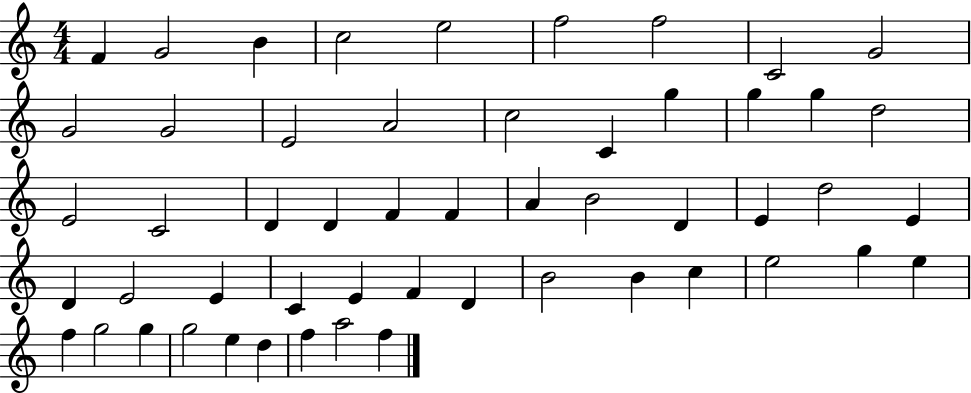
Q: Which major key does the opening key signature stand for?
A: C major